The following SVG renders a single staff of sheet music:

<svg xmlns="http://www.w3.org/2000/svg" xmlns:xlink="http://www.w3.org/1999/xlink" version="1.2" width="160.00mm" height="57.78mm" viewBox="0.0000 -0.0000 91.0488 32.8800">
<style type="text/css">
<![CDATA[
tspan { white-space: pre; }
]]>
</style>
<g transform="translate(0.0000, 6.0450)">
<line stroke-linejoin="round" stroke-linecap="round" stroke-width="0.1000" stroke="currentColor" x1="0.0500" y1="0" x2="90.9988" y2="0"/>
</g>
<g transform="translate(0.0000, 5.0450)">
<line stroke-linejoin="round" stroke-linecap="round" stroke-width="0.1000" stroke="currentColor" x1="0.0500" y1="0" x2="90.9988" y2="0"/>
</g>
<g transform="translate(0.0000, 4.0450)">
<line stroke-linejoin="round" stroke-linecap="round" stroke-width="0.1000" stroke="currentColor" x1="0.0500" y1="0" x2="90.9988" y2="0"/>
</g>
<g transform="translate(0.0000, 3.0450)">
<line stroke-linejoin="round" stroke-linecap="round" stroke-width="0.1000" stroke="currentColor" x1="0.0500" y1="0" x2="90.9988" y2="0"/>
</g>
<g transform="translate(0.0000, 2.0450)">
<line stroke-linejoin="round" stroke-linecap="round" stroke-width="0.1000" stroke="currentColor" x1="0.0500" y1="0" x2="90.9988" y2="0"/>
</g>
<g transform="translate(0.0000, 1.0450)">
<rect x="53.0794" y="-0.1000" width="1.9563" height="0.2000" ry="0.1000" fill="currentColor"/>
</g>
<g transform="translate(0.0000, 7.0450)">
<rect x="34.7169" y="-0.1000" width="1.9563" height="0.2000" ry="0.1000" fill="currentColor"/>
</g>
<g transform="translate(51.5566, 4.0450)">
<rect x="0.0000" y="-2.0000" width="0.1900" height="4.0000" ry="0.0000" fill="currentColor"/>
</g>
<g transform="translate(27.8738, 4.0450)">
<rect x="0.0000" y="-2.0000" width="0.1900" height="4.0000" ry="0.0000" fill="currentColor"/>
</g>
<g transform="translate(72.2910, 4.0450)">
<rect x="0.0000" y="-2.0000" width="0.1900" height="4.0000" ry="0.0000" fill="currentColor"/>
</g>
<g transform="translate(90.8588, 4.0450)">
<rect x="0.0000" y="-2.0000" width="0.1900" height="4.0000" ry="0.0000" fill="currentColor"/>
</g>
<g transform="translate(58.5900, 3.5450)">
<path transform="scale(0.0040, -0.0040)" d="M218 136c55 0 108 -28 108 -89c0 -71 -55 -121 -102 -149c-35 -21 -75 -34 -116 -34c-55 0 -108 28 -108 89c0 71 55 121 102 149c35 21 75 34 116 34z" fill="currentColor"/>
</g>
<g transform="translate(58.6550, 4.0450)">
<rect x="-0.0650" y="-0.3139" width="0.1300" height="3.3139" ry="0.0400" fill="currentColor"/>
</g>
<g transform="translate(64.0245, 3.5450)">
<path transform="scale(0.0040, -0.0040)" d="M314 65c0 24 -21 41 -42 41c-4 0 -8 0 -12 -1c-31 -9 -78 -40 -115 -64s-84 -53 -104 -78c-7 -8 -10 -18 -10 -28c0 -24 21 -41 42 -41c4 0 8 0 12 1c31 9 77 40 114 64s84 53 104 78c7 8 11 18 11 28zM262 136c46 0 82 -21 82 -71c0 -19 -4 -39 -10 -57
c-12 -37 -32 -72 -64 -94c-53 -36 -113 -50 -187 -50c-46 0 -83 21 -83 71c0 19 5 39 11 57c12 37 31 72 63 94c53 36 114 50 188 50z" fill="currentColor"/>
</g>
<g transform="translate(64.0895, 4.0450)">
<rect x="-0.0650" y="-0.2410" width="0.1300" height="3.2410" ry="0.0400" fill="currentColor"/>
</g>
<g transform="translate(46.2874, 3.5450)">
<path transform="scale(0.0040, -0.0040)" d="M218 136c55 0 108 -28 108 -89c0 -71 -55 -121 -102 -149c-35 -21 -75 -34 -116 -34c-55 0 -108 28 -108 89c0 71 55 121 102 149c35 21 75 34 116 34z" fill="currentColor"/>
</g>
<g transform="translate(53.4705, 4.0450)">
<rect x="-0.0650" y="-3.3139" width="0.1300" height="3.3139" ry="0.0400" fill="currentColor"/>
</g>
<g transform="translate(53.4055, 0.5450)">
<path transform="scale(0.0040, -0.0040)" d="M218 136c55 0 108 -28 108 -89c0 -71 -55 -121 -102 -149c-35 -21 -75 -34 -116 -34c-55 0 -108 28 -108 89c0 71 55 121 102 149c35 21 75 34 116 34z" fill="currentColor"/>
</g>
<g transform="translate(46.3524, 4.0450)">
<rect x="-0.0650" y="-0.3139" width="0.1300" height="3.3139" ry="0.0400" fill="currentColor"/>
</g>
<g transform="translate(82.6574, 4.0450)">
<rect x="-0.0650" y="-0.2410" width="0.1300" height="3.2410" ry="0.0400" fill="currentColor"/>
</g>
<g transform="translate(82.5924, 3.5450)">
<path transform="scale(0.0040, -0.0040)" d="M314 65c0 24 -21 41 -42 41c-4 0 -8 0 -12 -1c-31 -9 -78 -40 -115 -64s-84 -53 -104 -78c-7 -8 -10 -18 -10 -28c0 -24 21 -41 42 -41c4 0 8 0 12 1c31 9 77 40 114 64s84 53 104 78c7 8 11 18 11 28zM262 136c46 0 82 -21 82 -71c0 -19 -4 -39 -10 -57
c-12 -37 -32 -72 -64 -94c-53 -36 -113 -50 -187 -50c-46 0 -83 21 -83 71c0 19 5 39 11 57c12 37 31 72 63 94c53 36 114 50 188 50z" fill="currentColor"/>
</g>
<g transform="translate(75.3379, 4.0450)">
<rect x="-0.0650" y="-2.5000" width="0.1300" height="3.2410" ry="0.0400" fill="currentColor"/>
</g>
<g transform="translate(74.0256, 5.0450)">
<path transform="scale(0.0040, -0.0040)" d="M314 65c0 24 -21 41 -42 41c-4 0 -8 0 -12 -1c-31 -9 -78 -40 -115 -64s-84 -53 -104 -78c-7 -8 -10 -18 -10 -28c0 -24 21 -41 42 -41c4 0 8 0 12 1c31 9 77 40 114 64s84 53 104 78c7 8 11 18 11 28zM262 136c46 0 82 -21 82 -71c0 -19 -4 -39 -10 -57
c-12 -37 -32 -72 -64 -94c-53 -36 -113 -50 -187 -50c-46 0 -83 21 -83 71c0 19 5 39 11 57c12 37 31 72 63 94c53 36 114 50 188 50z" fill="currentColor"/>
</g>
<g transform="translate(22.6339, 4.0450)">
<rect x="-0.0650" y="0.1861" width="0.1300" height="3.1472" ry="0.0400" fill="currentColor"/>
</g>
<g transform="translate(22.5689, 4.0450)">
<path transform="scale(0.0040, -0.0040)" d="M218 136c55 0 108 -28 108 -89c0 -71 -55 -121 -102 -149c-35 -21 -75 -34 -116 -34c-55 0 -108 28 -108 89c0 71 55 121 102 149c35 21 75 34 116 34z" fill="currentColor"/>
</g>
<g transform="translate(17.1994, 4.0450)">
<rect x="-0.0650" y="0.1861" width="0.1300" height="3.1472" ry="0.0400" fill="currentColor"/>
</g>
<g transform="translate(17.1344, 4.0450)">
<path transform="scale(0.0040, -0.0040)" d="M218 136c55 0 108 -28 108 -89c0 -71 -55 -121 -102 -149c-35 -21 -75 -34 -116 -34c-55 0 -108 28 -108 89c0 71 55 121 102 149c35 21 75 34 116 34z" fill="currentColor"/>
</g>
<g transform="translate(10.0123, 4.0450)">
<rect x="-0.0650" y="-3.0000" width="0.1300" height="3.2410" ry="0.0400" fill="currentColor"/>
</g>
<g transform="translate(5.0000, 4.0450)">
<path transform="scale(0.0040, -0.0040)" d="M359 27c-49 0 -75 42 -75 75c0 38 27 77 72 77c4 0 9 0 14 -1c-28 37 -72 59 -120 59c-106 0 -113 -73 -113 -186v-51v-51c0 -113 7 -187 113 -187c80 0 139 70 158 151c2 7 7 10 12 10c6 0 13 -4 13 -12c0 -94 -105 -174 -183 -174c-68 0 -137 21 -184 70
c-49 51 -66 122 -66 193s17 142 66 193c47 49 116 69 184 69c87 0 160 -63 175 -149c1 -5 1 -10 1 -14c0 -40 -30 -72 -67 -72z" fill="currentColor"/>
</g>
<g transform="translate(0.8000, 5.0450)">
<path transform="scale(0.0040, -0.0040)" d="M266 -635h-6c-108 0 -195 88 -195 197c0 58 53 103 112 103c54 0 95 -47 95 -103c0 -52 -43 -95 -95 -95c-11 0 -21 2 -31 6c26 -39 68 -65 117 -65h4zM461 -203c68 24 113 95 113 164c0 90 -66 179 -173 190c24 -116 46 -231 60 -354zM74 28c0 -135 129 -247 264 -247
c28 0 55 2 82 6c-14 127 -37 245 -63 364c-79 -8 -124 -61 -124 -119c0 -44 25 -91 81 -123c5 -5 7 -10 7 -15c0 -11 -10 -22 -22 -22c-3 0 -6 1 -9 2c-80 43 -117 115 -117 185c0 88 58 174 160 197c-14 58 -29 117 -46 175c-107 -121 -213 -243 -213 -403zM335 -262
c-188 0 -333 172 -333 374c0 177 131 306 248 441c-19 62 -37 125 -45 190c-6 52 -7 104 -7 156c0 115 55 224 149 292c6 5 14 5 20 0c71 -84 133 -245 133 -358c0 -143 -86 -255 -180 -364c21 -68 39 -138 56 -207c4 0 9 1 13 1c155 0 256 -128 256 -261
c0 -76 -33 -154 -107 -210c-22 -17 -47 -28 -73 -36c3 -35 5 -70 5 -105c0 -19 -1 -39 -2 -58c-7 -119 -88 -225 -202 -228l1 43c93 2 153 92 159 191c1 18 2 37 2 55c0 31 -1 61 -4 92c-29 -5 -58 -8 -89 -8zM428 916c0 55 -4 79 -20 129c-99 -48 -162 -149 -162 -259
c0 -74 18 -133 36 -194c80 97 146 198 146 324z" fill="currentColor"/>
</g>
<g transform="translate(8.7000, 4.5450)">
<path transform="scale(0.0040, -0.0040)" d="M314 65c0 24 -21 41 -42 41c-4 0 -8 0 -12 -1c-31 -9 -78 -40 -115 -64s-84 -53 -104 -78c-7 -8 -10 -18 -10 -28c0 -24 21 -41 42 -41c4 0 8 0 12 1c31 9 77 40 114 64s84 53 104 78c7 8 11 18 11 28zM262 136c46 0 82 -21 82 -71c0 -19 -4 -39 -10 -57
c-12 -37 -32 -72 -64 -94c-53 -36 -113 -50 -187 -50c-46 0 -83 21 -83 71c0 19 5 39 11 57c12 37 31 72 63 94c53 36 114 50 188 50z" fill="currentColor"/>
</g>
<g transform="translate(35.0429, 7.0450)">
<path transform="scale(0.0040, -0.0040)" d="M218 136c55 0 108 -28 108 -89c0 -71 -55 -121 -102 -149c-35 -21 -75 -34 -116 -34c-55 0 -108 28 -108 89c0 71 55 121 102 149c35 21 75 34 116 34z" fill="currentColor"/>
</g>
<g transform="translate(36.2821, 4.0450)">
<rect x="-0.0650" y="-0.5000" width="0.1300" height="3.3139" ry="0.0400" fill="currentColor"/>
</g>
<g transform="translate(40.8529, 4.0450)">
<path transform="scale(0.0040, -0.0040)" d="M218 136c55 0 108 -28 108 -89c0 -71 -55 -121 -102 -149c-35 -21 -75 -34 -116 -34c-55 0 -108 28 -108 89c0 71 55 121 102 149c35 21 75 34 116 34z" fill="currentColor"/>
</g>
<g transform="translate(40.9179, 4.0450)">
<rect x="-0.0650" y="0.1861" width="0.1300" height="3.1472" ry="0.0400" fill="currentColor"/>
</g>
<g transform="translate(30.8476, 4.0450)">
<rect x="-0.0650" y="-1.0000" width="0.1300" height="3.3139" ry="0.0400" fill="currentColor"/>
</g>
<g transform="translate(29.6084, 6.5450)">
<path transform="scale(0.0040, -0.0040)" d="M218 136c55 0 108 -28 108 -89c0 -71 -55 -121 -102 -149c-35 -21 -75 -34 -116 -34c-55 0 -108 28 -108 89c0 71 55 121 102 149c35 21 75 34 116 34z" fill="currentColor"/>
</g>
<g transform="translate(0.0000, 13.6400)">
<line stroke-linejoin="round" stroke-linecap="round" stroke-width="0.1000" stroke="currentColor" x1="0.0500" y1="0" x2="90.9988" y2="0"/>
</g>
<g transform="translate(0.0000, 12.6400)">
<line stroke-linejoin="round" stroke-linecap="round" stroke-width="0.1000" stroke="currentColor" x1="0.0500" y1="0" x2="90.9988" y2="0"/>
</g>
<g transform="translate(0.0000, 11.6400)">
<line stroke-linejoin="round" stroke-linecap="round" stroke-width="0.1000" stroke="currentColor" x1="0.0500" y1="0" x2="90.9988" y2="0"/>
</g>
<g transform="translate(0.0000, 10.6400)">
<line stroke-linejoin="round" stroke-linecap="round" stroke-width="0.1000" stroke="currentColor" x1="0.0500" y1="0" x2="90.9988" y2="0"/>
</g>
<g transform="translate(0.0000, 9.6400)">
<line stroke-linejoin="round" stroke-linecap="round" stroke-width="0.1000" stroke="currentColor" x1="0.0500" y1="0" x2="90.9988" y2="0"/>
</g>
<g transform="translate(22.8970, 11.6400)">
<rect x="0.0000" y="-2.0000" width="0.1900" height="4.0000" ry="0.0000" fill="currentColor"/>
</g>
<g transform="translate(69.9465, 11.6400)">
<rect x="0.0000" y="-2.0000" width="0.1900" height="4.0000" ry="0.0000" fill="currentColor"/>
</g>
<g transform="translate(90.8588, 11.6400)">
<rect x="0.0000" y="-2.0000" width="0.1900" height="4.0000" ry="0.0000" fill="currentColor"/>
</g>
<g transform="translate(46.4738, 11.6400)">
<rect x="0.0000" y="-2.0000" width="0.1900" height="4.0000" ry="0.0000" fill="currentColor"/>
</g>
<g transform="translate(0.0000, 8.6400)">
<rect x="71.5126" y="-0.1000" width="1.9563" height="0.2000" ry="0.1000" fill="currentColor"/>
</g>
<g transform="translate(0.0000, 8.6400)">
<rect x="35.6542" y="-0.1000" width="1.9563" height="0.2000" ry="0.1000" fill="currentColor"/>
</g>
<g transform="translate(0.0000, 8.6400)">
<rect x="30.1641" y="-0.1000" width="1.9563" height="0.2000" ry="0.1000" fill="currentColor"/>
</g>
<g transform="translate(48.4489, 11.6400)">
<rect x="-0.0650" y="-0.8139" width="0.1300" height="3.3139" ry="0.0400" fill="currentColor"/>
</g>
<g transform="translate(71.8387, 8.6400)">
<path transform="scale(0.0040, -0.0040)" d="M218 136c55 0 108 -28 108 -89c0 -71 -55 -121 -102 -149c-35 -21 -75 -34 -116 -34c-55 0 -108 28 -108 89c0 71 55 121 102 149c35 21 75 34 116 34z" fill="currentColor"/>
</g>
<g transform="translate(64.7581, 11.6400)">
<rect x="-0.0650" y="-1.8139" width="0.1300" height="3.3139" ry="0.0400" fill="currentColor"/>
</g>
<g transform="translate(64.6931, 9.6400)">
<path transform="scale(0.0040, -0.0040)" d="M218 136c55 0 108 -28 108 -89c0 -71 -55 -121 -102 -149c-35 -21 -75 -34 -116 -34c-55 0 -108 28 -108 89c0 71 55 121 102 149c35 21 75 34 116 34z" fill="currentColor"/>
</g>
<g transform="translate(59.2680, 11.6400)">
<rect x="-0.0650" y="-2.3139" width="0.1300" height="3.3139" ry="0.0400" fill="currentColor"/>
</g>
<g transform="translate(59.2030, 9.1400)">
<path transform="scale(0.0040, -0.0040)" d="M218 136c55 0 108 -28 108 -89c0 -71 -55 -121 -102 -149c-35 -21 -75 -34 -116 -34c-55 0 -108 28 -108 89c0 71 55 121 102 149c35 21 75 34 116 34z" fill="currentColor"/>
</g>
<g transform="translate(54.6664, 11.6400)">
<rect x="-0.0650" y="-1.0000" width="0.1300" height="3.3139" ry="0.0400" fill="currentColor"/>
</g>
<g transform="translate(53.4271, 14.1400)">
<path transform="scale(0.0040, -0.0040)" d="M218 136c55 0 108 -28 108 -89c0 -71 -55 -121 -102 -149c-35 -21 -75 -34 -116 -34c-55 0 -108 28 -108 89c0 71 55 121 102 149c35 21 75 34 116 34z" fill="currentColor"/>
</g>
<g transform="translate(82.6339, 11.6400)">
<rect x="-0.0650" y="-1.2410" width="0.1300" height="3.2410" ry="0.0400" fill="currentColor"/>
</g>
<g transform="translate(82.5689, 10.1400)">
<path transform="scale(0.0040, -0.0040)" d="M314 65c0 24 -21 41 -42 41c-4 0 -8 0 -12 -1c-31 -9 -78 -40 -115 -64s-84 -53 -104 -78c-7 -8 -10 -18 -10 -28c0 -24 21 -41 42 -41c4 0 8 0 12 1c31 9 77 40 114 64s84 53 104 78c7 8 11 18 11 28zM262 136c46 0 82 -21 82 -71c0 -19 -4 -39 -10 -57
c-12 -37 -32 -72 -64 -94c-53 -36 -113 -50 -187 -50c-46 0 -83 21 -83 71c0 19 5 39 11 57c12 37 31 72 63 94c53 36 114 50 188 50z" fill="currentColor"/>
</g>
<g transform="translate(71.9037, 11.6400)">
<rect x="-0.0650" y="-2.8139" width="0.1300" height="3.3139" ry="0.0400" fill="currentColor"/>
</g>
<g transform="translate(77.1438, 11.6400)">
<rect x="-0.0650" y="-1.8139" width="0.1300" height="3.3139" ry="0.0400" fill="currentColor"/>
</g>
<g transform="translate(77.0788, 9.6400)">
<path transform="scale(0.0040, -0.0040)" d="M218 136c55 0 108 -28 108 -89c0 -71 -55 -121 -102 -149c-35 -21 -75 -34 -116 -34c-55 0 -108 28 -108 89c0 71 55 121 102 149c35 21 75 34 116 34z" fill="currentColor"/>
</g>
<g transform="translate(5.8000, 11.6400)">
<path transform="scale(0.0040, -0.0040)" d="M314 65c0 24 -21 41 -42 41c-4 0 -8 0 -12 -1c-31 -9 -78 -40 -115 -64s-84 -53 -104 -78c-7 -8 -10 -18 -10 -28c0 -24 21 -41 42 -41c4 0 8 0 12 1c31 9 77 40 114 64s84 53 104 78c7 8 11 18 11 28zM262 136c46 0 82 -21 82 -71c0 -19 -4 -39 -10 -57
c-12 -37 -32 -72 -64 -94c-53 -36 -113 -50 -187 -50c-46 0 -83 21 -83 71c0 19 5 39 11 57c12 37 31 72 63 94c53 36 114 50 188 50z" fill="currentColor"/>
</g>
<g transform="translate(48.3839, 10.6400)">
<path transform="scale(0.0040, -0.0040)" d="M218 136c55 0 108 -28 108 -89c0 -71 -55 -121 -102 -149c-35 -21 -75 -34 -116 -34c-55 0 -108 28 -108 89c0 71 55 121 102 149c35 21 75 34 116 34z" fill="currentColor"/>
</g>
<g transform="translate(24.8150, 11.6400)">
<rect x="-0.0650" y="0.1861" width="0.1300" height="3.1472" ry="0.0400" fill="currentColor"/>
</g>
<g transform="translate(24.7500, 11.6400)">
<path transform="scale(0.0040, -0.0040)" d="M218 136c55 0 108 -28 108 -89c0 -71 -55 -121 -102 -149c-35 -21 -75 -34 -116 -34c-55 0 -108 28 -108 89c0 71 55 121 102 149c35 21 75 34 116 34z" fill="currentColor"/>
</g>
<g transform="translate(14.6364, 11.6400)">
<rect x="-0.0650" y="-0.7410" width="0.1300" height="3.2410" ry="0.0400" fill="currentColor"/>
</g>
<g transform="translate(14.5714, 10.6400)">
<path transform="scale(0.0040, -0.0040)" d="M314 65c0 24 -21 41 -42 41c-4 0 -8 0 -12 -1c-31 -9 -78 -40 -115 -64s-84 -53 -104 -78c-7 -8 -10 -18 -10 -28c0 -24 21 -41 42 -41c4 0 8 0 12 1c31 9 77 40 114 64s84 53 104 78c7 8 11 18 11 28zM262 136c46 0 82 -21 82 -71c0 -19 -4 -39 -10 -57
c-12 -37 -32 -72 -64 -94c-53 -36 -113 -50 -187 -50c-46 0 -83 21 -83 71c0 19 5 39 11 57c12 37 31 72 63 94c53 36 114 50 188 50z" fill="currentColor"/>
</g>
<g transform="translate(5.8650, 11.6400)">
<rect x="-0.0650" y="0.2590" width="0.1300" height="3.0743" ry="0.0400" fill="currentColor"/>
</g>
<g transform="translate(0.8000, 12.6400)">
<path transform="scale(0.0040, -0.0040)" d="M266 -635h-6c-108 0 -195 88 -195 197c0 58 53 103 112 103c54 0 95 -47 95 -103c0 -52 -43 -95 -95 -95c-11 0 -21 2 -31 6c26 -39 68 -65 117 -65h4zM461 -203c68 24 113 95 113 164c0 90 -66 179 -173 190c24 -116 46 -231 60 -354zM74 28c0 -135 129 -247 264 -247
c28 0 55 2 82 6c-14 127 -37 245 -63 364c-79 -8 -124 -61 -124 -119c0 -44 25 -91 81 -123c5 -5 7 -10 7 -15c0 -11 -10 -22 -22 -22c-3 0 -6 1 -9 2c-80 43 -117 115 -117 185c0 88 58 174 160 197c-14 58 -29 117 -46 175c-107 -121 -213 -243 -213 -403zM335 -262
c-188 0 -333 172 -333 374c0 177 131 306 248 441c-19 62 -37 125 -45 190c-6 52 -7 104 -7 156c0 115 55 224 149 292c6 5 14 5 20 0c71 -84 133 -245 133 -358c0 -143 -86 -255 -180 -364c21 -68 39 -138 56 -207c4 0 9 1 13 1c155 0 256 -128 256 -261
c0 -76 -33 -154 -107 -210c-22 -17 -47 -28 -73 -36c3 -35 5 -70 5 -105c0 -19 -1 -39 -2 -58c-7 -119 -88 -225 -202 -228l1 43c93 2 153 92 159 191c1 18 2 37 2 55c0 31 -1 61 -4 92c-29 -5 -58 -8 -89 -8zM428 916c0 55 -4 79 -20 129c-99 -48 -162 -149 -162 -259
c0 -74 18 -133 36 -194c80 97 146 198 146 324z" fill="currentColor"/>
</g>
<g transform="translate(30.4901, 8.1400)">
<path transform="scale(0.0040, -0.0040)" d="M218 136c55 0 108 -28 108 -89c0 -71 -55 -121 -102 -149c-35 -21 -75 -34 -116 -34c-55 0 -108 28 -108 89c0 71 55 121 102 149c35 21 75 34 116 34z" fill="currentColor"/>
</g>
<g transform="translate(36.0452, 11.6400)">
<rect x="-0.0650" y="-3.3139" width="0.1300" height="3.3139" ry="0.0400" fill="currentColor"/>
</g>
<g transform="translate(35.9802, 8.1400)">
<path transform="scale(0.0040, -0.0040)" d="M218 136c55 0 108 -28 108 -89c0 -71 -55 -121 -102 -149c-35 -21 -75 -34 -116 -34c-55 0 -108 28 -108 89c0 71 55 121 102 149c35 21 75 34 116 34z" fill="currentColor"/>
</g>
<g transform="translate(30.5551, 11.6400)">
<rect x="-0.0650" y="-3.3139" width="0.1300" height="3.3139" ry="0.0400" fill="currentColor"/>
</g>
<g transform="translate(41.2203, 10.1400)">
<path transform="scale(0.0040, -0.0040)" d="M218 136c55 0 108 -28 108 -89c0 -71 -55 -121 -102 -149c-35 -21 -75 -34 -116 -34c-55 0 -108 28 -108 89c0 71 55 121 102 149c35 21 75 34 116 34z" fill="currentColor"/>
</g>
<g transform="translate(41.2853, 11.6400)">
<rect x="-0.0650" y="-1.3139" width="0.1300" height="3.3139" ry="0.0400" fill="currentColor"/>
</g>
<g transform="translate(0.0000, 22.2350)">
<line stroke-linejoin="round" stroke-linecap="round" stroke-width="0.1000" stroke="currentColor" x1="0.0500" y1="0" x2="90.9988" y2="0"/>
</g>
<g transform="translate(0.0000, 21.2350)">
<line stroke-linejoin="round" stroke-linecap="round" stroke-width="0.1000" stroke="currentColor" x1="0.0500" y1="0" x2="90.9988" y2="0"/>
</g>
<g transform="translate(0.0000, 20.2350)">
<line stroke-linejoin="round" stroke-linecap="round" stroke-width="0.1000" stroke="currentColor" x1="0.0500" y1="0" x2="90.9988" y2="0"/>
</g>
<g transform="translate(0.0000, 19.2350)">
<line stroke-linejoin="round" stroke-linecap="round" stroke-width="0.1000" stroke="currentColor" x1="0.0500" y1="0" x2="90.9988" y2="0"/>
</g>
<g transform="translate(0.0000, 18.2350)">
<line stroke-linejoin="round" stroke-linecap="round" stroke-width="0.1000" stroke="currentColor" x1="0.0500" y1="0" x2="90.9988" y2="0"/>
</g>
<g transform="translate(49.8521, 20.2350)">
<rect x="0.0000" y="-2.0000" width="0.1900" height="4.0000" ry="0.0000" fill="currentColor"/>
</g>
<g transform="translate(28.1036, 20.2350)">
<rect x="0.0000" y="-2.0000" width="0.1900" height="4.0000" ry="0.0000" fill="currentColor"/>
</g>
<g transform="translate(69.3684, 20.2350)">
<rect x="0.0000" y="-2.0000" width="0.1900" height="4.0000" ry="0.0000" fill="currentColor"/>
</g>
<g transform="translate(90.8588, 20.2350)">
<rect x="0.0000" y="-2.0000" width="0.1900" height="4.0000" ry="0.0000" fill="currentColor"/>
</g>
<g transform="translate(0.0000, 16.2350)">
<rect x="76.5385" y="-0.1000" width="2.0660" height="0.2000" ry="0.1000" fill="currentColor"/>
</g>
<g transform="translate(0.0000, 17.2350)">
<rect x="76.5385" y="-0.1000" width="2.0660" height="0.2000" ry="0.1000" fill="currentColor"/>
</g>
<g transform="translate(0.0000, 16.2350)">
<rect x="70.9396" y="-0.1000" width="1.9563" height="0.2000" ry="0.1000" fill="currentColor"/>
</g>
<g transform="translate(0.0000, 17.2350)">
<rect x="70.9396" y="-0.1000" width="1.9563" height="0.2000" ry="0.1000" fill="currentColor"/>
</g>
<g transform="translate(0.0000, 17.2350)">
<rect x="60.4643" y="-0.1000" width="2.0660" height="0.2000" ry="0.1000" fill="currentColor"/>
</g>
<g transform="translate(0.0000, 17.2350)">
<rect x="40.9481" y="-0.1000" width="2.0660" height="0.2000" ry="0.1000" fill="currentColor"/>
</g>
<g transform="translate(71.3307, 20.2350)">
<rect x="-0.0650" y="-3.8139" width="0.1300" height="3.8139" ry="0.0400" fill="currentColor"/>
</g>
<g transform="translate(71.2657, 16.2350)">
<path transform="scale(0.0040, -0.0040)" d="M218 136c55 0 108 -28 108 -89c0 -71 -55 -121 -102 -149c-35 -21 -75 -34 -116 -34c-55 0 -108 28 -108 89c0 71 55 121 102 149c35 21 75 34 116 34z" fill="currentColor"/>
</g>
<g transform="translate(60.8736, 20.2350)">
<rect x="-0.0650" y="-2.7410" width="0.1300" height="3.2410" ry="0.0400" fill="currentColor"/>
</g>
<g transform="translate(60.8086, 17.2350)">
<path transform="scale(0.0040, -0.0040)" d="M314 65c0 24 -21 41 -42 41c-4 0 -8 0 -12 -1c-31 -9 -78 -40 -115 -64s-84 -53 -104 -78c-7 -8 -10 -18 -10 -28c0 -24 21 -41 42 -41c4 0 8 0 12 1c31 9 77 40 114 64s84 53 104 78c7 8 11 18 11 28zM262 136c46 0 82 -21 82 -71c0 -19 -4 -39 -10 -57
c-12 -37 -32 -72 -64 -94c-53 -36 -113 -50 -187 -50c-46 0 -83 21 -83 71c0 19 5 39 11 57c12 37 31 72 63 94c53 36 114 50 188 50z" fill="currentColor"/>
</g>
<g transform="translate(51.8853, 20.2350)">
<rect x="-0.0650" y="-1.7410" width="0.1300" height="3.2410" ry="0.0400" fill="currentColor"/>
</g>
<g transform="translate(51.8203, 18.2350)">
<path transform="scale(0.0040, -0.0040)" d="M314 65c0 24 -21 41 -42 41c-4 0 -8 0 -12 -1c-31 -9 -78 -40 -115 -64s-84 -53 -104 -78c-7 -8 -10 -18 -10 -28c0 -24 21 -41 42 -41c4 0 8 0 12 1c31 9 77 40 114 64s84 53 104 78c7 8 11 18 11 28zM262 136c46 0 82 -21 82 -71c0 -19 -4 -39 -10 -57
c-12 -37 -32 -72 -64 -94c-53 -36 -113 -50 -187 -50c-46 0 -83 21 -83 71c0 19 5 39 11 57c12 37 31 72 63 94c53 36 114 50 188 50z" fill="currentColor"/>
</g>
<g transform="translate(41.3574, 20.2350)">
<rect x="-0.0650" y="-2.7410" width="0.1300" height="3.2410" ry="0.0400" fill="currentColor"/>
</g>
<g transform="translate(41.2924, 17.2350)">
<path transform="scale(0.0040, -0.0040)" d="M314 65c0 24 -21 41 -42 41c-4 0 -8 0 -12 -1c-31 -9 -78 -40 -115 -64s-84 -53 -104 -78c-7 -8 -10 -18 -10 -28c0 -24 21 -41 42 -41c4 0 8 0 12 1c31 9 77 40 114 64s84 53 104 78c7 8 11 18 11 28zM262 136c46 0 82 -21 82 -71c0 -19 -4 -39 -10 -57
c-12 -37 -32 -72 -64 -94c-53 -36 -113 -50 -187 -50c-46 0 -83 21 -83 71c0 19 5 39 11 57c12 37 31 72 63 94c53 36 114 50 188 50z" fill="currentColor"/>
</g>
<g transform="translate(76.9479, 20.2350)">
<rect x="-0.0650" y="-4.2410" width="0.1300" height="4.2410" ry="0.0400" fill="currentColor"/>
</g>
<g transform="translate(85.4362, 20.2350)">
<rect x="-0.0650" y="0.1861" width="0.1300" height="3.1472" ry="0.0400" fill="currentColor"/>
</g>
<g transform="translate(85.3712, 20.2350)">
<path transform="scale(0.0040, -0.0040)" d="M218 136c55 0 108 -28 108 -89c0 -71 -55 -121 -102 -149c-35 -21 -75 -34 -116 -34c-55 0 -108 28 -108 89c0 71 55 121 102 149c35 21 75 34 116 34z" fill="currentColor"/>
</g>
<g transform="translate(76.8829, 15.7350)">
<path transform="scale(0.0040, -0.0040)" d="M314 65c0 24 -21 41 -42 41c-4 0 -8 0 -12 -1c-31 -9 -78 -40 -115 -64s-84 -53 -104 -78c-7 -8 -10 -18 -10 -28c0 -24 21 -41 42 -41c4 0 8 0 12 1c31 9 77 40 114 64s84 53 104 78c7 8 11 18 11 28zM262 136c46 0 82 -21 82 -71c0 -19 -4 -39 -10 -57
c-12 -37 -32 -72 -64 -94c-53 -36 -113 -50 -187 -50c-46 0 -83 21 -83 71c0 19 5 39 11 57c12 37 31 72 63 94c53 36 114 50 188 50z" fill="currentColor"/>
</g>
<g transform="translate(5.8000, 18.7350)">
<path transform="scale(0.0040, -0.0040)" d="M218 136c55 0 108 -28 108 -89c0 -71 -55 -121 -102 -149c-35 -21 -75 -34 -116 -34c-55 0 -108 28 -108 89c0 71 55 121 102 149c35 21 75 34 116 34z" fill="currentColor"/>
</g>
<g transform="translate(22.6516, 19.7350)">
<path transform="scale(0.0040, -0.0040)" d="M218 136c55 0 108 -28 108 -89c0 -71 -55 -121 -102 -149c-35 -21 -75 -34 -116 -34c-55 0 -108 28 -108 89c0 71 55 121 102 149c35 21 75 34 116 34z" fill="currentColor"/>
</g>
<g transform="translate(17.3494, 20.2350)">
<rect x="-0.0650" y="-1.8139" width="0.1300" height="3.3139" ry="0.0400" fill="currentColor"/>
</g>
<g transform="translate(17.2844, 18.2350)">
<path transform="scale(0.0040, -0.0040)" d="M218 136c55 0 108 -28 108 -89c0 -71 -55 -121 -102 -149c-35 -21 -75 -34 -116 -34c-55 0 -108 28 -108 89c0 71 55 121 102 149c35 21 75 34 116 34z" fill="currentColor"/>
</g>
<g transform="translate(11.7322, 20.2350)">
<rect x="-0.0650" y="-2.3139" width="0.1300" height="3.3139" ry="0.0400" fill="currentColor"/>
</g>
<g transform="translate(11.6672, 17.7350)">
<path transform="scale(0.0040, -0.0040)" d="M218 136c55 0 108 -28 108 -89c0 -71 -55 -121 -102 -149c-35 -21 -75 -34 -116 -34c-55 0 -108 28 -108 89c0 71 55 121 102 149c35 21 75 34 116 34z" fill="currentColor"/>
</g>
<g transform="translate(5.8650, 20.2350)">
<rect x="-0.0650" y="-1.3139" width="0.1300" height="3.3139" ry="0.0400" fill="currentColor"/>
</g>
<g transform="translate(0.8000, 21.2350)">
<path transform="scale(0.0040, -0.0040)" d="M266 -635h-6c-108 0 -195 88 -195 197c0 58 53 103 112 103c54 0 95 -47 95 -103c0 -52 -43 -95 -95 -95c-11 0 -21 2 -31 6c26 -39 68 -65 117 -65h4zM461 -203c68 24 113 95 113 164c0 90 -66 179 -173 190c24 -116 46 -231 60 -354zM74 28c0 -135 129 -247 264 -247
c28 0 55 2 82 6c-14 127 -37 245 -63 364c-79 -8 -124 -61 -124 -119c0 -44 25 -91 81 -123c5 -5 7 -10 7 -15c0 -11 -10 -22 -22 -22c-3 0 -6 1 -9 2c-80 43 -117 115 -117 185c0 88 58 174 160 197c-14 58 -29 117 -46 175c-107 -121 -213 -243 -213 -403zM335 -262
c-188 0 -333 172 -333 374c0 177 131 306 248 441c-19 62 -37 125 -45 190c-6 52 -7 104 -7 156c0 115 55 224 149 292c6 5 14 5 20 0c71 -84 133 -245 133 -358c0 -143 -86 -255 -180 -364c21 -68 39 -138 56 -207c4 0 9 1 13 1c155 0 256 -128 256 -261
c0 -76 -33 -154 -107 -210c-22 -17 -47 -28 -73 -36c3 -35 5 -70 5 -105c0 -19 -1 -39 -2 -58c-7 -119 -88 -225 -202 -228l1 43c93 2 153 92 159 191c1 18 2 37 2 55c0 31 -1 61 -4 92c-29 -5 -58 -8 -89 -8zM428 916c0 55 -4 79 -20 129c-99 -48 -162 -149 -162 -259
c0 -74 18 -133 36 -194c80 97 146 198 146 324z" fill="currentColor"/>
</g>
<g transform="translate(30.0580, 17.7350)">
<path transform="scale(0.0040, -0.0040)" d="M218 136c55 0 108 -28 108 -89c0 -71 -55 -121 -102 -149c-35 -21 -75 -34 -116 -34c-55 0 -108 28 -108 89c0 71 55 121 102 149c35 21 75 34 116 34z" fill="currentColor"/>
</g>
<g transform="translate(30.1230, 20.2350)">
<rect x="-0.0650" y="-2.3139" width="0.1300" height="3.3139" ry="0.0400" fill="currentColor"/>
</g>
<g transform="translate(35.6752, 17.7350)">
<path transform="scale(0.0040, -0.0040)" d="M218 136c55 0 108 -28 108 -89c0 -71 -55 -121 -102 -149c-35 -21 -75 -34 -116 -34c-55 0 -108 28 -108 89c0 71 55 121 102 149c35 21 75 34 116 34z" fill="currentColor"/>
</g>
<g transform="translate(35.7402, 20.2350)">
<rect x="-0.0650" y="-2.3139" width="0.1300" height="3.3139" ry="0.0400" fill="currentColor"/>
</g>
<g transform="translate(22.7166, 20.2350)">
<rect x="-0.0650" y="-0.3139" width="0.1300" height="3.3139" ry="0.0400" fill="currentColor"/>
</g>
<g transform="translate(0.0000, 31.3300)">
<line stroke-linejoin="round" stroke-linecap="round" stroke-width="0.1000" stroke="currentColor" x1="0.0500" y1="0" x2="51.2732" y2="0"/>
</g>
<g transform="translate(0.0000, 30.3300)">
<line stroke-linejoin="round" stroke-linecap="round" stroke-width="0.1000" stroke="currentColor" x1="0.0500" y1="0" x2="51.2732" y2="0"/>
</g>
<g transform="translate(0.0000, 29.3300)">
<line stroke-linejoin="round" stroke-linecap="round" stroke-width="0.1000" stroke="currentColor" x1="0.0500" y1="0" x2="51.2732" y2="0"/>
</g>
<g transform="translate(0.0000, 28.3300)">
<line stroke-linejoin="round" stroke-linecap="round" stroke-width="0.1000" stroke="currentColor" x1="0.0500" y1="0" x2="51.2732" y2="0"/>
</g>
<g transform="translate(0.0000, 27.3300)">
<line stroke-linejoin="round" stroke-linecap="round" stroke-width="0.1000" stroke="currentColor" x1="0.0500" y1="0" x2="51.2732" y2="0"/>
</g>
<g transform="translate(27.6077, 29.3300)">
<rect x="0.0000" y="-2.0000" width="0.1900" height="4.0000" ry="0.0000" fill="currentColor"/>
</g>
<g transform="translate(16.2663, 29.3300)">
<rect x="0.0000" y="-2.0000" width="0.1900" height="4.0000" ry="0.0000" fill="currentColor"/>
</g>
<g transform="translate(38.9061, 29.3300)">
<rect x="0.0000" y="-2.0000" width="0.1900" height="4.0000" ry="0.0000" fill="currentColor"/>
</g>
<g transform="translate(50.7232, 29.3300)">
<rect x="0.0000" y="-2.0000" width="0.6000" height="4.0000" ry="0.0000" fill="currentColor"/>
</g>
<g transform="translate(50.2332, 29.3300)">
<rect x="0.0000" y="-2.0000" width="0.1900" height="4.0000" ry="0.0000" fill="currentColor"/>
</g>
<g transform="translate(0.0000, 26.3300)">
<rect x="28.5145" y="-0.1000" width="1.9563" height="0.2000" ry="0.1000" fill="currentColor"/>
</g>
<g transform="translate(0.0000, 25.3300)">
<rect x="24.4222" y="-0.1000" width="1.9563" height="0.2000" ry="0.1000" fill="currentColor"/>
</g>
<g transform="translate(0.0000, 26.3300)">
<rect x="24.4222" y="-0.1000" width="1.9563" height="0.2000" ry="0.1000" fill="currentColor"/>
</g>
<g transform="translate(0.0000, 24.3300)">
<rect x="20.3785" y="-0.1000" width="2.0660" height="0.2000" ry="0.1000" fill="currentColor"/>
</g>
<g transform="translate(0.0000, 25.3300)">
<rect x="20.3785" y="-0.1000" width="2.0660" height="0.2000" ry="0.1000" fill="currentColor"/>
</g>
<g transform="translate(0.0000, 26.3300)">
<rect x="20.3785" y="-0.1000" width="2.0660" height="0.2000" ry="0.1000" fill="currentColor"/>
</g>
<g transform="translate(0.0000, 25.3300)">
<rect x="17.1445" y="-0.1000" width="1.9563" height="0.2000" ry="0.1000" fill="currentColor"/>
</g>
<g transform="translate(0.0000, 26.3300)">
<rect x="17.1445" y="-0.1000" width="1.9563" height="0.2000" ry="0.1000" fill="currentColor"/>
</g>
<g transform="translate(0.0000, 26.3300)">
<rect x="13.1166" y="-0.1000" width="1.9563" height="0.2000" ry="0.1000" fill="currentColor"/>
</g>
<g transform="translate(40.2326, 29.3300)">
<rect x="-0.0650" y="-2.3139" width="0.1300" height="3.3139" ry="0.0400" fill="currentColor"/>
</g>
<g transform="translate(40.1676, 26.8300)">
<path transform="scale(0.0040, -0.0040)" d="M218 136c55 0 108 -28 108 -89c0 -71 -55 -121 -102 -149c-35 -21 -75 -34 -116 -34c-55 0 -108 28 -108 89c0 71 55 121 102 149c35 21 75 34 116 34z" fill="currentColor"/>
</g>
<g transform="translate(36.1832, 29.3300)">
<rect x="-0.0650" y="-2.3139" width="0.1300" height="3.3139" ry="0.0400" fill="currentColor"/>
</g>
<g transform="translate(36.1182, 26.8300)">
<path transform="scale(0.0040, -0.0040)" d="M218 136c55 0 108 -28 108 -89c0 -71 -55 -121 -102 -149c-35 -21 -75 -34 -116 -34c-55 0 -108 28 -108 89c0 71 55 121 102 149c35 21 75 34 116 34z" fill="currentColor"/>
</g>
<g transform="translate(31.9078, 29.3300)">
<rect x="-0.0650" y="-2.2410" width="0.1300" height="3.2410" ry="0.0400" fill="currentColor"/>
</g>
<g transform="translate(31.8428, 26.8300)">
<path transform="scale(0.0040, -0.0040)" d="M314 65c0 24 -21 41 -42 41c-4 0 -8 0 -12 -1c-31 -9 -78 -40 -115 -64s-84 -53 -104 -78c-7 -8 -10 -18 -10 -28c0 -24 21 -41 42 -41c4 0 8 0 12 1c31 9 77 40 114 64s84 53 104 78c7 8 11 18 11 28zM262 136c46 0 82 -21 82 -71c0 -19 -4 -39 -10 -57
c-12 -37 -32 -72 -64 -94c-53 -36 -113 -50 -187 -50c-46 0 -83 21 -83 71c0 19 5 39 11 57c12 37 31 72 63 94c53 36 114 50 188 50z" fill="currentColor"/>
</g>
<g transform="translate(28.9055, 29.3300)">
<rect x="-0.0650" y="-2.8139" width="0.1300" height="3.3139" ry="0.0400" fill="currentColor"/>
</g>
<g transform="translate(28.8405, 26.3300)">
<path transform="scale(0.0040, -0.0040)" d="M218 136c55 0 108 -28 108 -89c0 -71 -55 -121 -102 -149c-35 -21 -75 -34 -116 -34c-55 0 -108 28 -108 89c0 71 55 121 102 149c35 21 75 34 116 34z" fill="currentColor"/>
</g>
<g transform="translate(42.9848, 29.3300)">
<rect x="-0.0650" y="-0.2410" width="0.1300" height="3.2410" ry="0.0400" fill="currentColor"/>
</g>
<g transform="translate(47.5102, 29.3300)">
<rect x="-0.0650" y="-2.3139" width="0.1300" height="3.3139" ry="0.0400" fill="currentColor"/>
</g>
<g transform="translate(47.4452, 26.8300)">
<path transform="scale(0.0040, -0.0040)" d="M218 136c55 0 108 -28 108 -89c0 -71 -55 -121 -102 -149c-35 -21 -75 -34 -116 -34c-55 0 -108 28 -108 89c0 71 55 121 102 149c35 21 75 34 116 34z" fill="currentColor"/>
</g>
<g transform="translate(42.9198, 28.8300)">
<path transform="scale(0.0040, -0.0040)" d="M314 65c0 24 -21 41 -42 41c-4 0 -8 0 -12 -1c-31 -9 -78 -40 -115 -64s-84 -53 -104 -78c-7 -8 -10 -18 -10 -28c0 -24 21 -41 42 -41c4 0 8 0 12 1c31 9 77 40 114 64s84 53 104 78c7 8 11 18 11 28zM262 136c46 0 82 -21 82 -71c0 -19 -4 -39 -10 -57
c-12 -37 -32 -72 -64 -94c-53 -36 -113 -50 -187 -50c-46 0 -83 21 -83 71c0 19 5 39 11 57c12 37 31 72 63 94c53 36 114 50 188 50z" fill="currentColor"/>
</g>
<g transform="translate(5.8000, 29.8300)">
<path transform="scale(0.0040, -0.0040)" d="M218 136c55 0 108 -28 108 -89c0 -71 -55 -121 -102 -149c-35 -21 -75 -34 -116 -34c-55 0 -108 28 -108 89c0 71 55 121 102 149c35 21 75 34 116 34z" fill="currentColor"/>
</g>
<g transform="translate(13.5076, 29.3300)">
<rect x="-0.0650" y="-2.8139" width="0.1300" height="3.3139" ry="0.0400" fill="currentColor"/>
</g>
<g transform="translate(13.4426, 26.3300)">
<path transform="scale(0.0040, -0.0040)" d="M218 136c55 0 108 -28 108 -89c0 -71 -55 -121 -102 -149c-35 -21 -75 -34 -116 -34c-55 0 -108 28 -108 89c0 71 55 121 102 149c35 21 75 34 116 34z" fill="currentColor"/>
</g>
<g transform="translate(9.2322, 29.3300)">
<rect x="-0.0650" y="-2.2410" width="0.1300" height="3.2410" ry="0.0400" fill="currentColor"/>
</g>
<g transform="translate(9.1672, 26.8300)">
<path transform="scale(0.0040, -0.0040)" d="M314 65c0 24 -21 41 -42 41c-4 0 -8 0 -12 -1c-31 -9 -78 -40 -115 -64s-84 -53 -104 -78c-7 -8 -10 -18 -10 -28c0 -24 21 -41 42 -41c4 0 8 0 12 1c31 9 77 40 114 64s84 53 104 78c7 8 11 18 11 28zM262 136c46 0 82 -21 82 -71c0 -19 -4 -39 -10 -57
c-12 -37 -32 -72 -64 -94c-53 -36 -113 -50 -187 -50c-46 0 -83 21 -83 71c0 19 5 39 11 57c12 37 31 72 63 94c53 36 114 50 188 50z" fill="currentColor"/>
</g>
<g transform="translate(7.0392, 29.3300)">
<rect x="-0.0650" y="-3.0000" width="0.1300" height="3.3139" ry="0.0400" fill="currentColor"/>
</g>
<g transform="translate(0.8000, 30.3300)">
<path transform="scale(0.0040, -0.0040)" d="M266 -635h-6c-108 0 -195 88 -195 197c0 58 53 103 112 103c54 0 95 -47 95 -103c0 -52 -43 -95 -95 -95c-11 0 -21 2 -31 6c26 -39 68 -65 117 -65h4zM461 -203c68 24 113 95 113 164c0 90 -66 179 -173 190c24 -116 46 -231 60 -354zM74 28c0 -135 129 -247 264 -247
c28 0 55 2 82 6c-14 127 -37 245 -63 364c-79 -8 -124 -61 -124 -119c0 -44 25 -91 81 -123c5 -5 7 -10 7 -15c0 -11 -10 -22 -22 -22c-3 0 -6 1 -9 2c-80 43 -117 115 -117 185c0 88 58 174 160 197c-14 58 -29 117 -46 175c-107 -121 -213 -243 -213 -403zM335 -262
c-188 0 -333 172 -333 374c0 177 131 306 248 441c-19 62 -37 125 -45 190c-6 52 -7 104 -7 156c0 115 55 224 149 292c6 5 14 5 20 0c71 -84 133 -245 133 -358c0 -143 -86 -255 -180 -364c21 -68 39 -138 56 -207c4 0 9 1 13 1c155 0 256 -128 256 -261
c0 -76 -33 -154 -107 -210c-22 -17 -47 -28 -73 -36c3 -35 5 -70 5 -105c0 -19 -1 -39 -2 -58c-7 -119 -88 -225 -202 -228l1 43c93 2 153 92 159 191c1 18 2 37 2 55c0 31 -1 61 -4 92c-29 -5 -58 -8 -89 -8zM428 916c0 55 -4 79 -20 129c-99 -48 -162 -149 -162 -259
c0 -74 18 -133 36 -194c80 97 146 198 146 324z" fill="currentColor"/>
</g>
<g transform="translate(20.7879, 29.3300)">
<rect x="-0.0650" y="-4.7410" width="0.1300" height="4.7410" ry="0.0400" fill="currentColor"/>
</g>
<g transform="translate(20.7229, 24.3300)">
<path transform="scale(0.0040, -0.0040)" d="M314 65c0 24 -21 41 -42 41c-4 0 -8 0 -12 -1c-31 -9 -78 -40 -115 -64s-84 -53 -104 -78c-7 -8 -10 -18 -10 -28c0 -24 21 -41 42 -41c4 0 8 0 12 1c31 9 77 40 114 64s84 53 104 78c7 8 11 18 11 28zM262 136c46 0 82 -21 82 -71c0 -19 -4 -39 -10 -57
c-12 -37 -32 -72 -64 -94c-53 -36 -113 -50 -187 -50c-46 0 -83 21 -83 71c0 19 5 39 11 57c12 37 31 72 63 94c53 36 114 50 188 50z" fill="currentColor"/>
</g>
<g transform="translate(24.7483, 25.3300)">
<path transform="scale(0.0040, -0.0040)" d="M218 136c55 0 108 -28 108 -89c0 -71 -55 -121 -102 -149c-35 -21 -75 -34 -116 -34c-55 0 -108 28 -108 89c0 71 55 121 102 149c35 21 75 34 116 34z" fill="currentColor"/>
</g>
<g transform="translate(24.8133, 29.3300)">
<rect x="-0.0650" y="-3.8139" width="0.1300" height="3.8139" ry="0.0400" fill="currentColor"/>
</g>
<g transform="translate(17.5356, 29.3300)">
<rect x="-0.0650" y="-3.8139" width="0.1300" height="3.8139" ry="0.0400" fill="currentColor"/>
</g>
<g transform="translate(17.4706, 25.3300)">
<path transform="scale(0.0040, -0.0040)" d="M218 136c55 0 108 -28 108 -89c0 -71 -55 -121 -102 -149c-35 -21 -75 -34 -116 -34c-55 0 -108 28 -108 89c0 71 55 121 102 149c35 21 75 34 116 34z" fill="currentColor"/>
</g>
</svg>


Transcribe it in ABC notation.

X:1
T:
M:C
L:1/8
K:C
A4 B2 B2 | D2 C2 B2 c2 | b2 c2 c4 | G4 c4 |
B4 d4 | B2 b2 b2 e2 | d2 D2 g2 f2 | a2 f2 e4 |
e2 g2 f2 c2 | g2 g2 a4 | f4 a4 | c'2 d'4 B2 |
A2 g4 a2 | c'2 e'4 c'2 | a2 g4 g2 | g2 c4 g2 |]